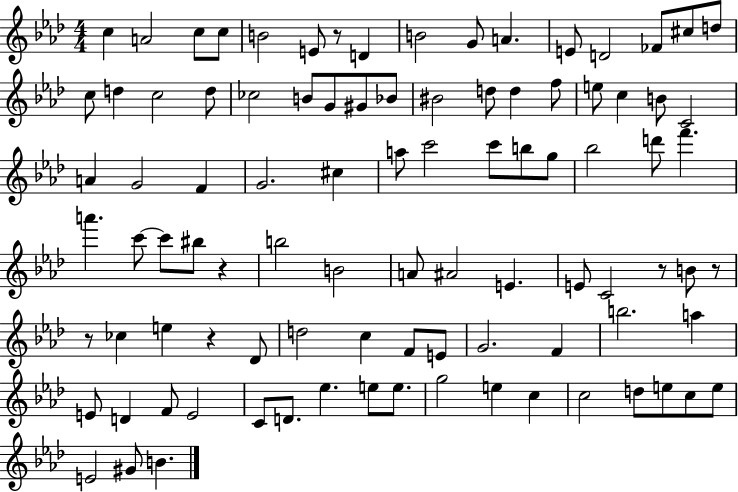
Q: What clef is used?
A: treble